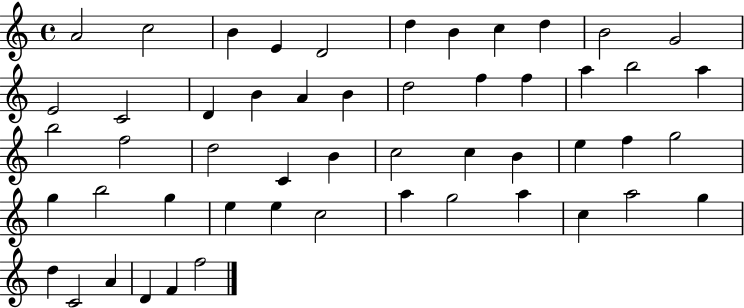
X:1
T:
M:C
L:1/8
K:C
A4 c4 | B2 E2 D4 | d2 B2 c2 d2 | B4 G4 |
E4 C4 | D2 B2 A2 B2 | d4 f2 f2 | a2 b4 a2 |
b4 f4 | d4 C2 B2 | c4 c2 B2 | e2 f2 g4 |
g2 b4 g2 | e2 e2 c4 | a2 g4 a2 | c2 a4 g2 |
d2 C4 A2 | D2 F2 f4 |]